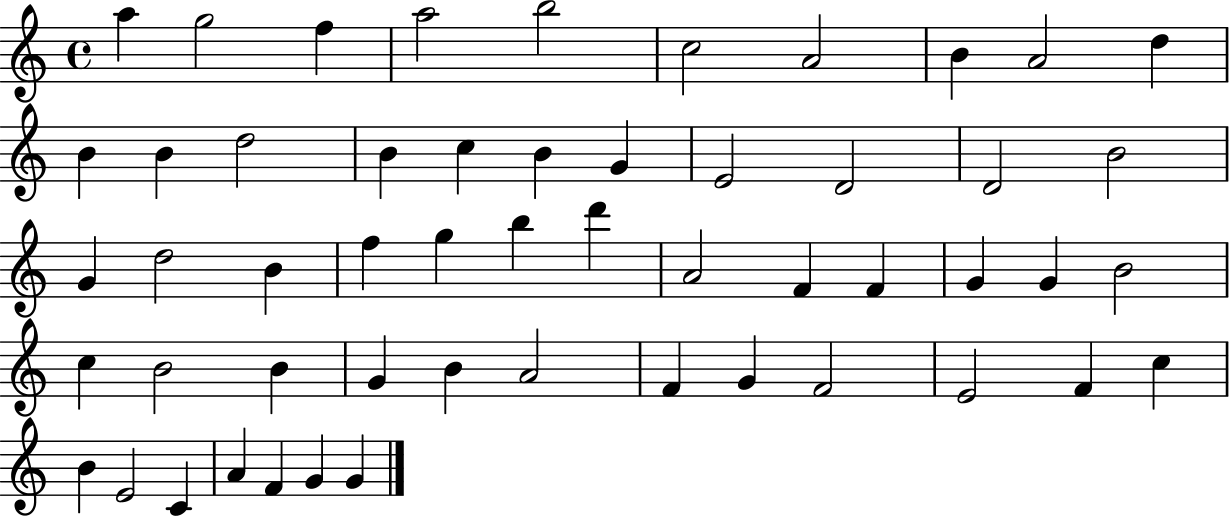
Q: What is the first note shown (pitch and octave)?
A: A5